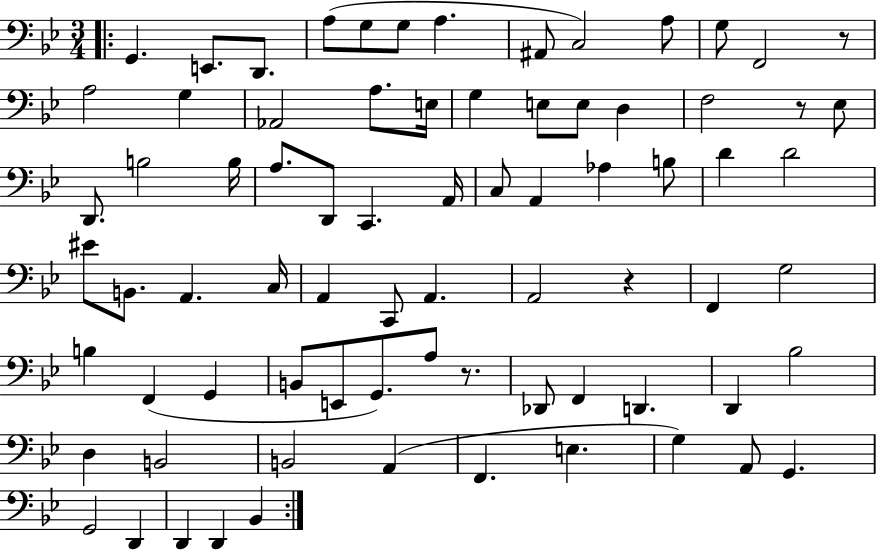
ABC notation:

X:1
T:
M:3/4
L:1/8
K:Bb clef=bass
|: G,,3 =E,,3/2 D,,3/2 | (A, G, G, A,3 | ^A,, C,4) =A, | G, F,,4 z |
A,4 G,2 | _A,,4 =A,3/2 =E,/2 | G,2 =E, =E, D,2 | F,4 z E, |
D,,3/2 =B,4 =B,/2 | A,3/2 D,, C,,3 A,,/2 | C, A,,2 _A,2 =B, | D2 D4 |
^E =B,,3/2 A,,3 C,/2 | A,,2 C,, A,,3 | A,,4 z2 | F,,2 G,4 |
=B,2 (F,,2 G,,2 | =B,, =E,, G,,3/2) A, z3/2 | _D,, F,,2 =D,,3 | D,,2 B,4 |
D,2 =B,,4 | =B,,4 (A,,2 | F,,3 =E,3 | G,2) A,, G,,3 |
G,,4 D,,2 | D,,2 D,,2 B,,2 :|